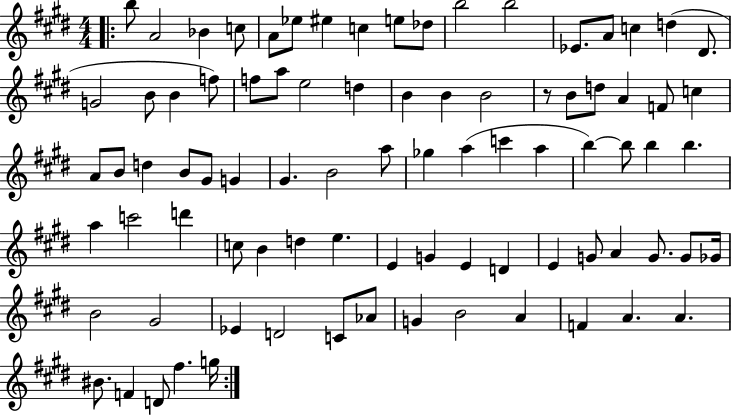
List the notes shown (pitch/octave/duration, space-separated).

B5/e A4/h Bb4/q C5/e A4/e Eb5/e E#5/q C5/q E5/e Db5/e B5/h B5/h Eb4/e. A4/e C5/q D5/q D#4/e. G4/h B4/e B4/q F5/e F5/e A5/e E5/h D5/q B4/q B4/q B4/h R/e B4/e D5/e A4/q F4/e C5/q A4/e B4/e D5/q B4/e G#4/e G4/q G#4/q. B4/h A5/e Gb5/q A5/q C6/q A5/q B5/q B5/e B5/q B5/q. A5/q C6/h D6/q C5/e B4/q D5/q E5/q. E4/q G4/q E4/q D4/q E4/q G4/e A4/q G4/e. G4/e Gb4/s B4/h G#4/h Eb4/q D4/h C4/e Ab4/e G4/q B4/h A4/q F4/q A4/q. A4/q. B#4/e. F4/q D4/e F#5/q. G5/s